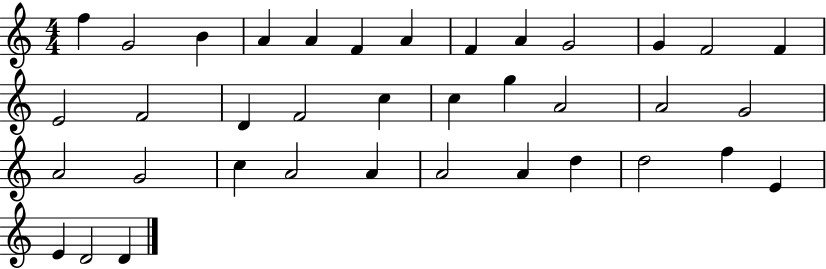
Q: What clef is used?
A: treble